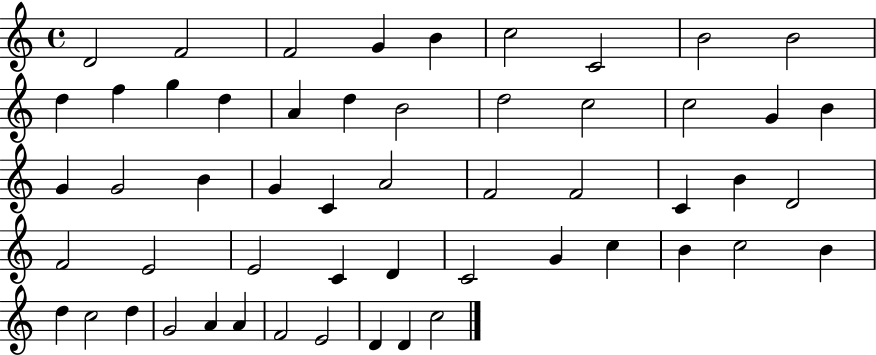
X:1
T:
M:C
L:1/8
K:C
D4 F4 | F4 G2 B2 | c4 C4 | B4 B4 |
d2 f2 g2 d2 | A2 d2 B4 | d4 c4 | c4 G2 B2 |
G2 G4 B2 | G2 C2 A4 | F4 F4 | C2 B2 D4 |
F4 E4 | E4 C2 D2 | C4 G2 c2 | B2 c4 B2 |
d2 c4 d2 | G4 A2 A2 | F4 E4 | D2 D2 c4 |]